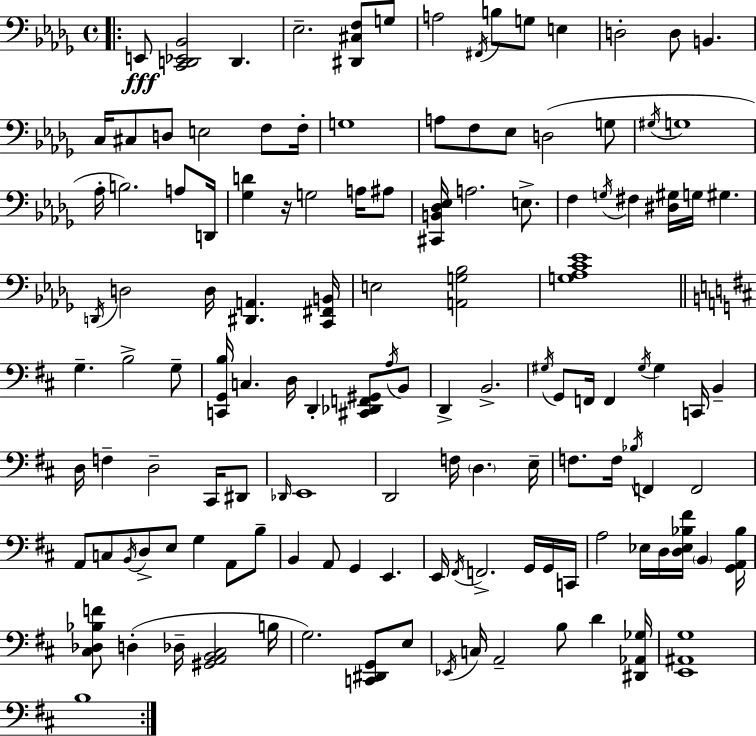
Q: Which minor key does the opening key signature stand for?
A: Bb minor